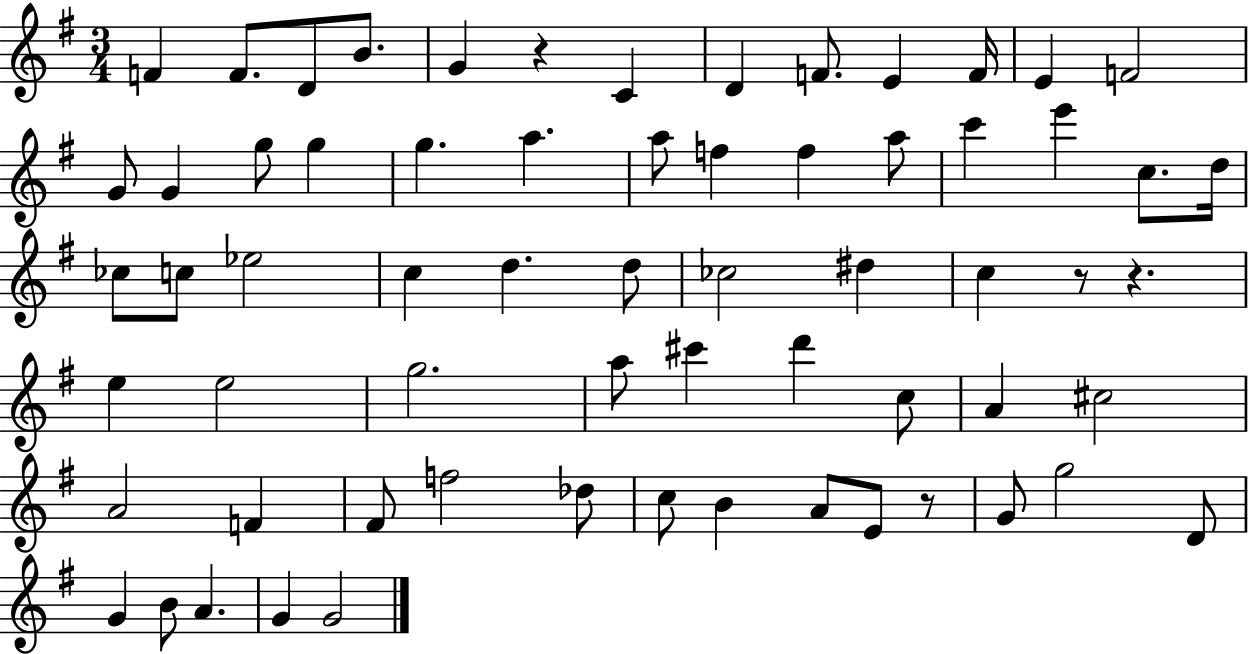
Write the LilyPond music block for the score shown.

{
  \clef treble
  \numericTimeSignature
  \time 3/4
  \key g \major
  f'4 f'8. d'8 b'8. | g'4 r4 c'4 | d'4 f'8. e'4 f'16 | e'4 f'2 | \break g'8 g'4 g''8 g''4 | g''4. a''4. | a''8 f''4 f''4 a''8 | c'''4 e'''4 c''8. d''16 | \break ces''8 c''8 ees''2 | c''4 d''4. d''8 | ces''2 dis''4 | c''4 r8 r4. | \break e''4 e''2 | g''2. | a''8 cis'''4 d'''4 c''8 | a'4 cis''2 | \break a'2 f'4 | fis'8 f''2 des''8 | c''8 b'4 a'8 e'8 r8 | g'8 g''2 d'8 | \break g'4 b'8 a'4. | g'4 g'2 | \bar "|."
}